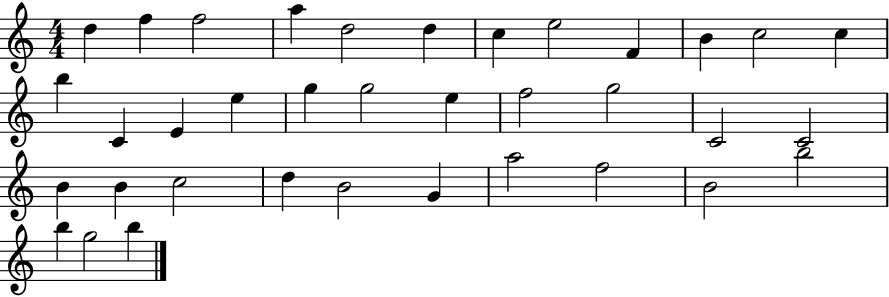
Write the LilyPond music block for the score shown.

{
  \clef treble
  \numericTimeSignature
  \time 4/4
  \key c \major
  d''4 f''4 f''2 | a''4 d''2 d''4 | c''4 e''2 f'4 | b'4 c''2 c''4 | \break b''4 c'4 e'4 e''4 | g''4 g''2 e''4 | f''2 g''2 | c'2 c'2 | \break b'4 b'4 c''2 | d''4 b'2 g'4 | a''2 f''2 | b'2 b''2 | \break b''4 g''2 b''4 | \bar "|."
}